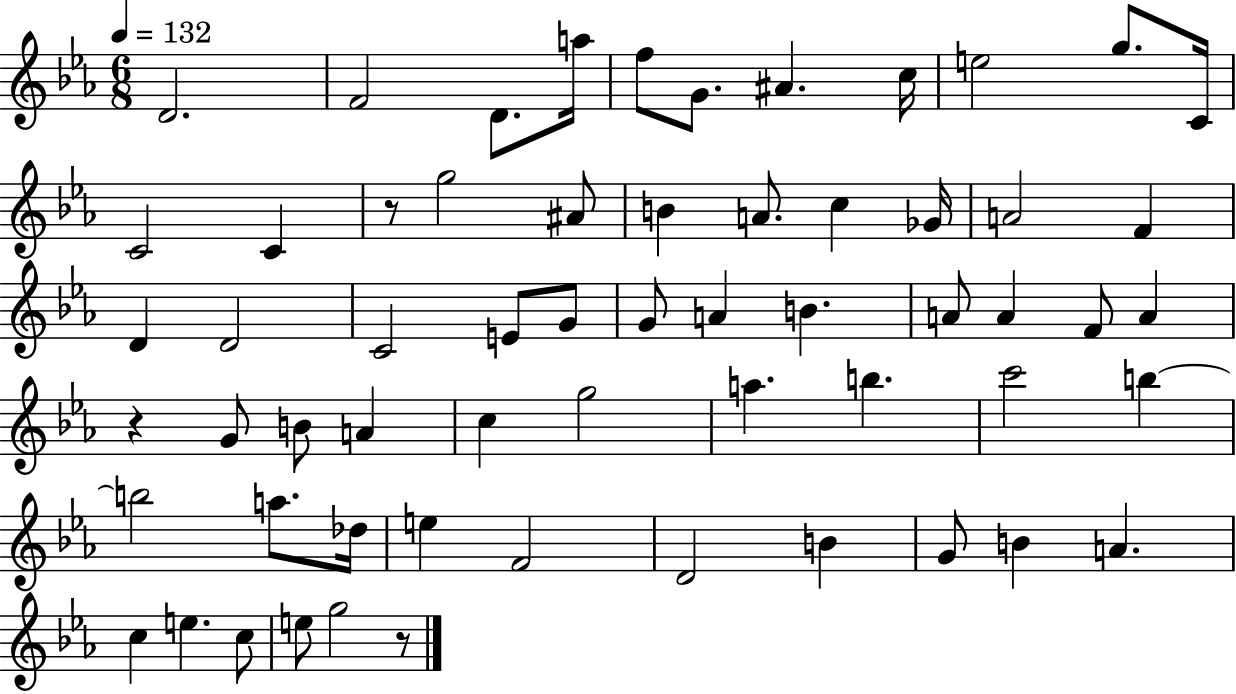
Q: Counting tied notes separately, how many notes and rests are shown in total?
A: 60